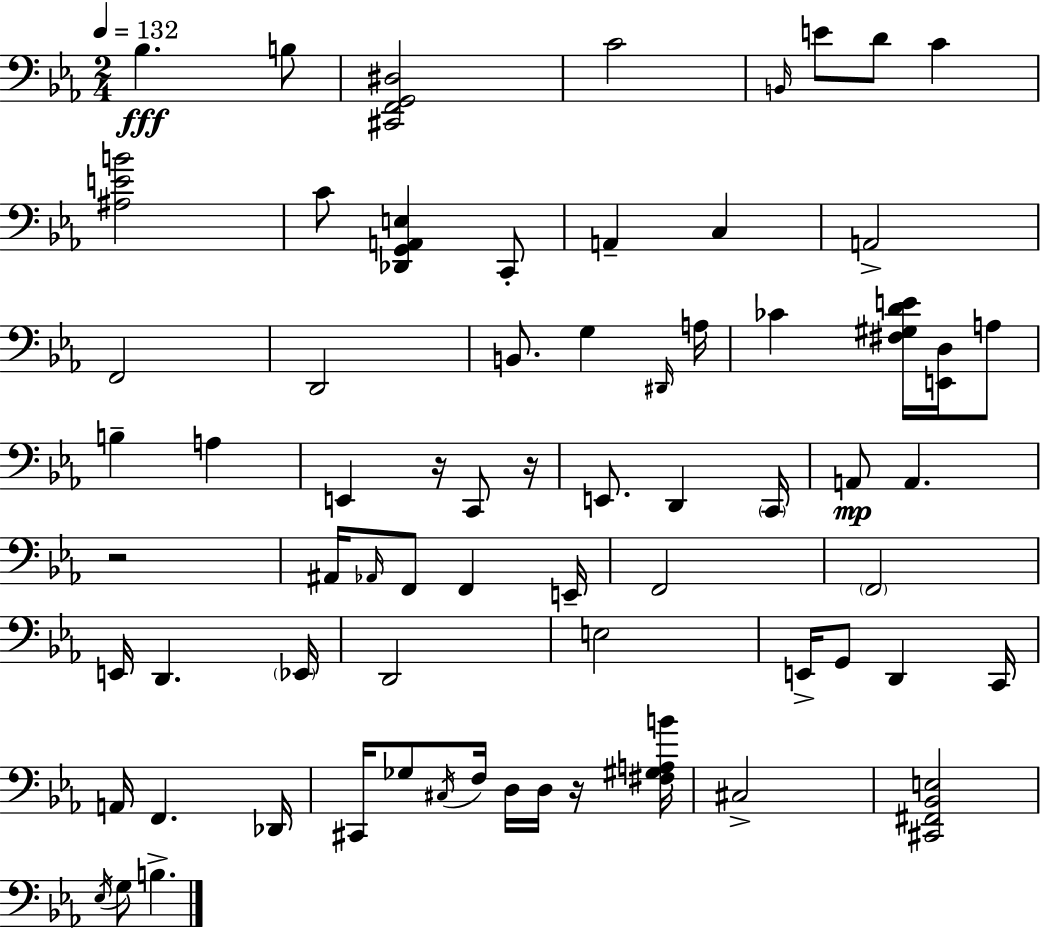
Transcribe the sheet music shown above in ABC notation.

X:1
T:
M:2/4
L:1/8
Q:1/4=132
K:Cm clef=bass
!fff!B,3 =B, | [^C,,F,,G,,^D,]4 | C4 | {=B,,/2} =E D C2 |
[^A,=E=B]4 | C [_D,,G,,=A,,=E,]2 .C,, | !tenuto!=A,,2 C,2 | !accent!=A,,4 |
F,,4 | D,,4 | =B,,3/2 G,2 {^D,,/2} =A,/2 | _C2 [^F,^G,D=E]/2 [=E,,D,]/2 =A, |
!tenuto!=B,2 =A,2 | =E,,2 z/2 C,, z/2 | =E,,3/2 D,,2 C,,/2 | !mp!=A,, =A,,3 |
z4 | ^A,,/2 {_A,,/2} F,, F,,2 !tenuto!=E,,/2 | F,,4 | F,,4 |
=E,,/2 D,,3 _E,,/2 | D,,4 | =E,4 | !accent!=E,,/2 G,, D,,2 C,,/2 |
=A,,/2 F,,3 _D,,/2 | ^C,,/2 _G, {/^C,/2} F,/2 D,/2 D,/2 z/2 [^F,^G,=A,=B]/2 | !accent!^C,4 | [^C,,^F,,B,,=E,]4 |
{/E,/2} G, !accent!=B,3 |]